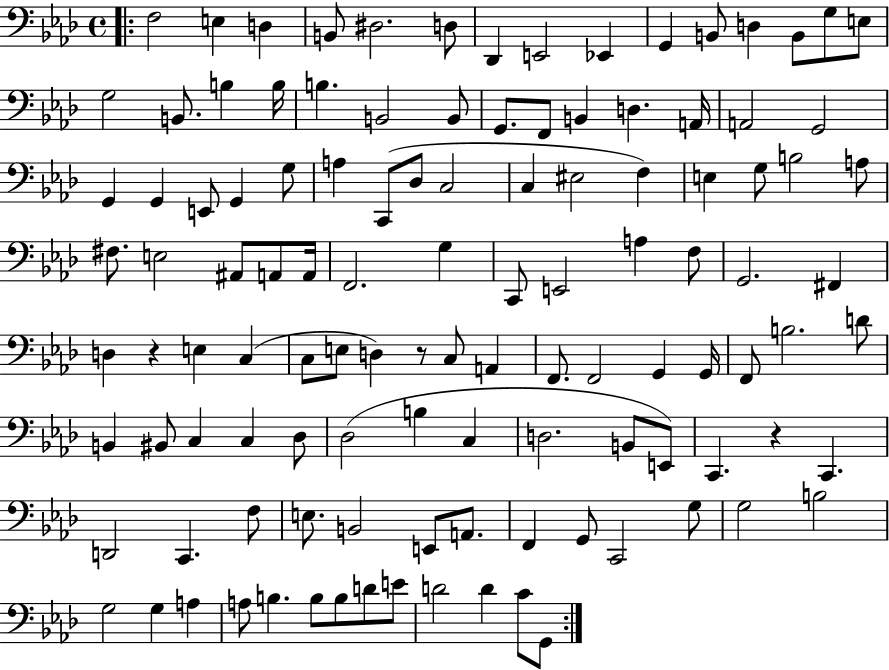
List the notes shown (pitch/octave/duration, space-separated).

F3/h E3/q D3/q B2/e D#3/h. D3/e Db2/q E2/h Eb2/q G2/q B2/e D3/q B2/e G3/e E3/e G3/h B2/e. B3/q B3/s B3/q. B2/h B2/e G2/e. F2/e B2/q D3/q. A2/s A2/h G2/h G2/q G2/q E2/e G2/q G3/e A3/q C2/e Db3/e C3/h C3/q E#3/h F3/q E3/q G3/e B3/h A3/e F#3/e. E3/h A#2/e A2/e A2/s F2/h. G3/q C2/e E2/h A3/q F3/e G2/h. F#2/q D3/q R/q E3/q C3/q C3/e E3/e D3/q R/e C3/e A2/q F2/e. F2/h G2/q G2/s F2/e B3/h. D4/e B2/q B#2/e C3/q C3/q Db3/e Db3/h B3/q C3/q D3/h. B2/e E2/e C2/q. R/q C2/q. D2/h C2/q. F3/e E3/e. B2/h E2/e A2/e. F2/q G2/e C2/h G3/e G3/h B3/h G3/h G3/q A3/q A3/e B3/q. B3/e B3/e D4/e E4/e D4/h D4/q C4/e G2/e